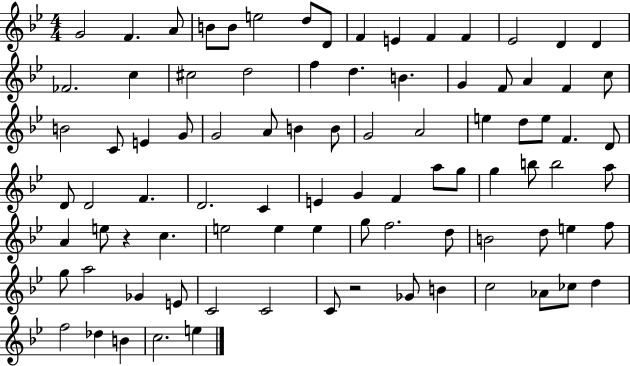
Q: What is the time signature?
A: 4/4